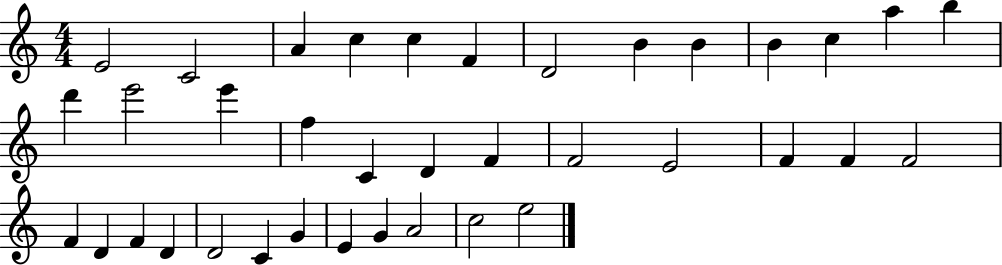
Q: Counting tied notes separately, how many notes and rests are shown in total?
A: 37